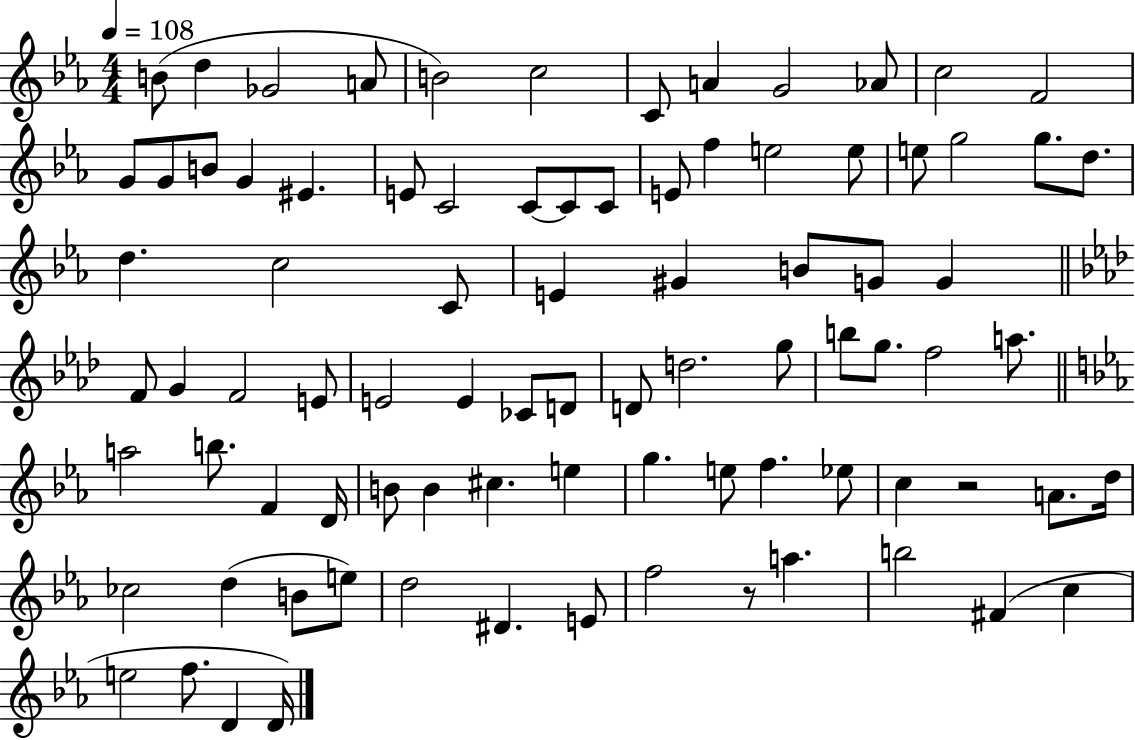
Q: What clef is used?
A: treble